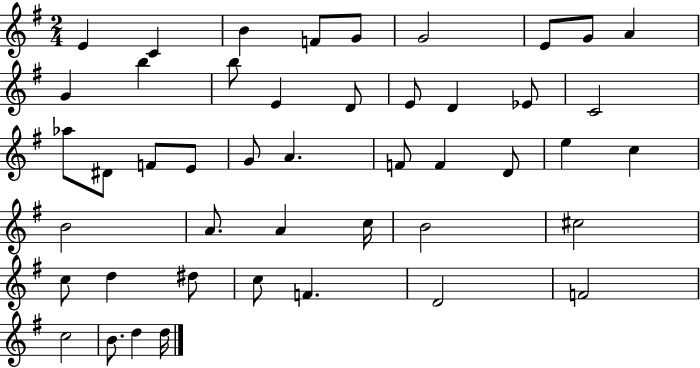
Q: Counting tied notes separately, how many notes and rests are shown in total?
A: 46